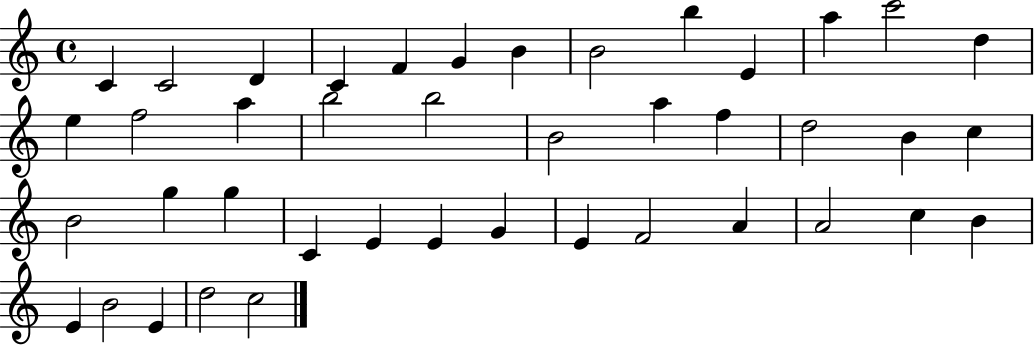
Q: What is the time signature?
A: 4/4